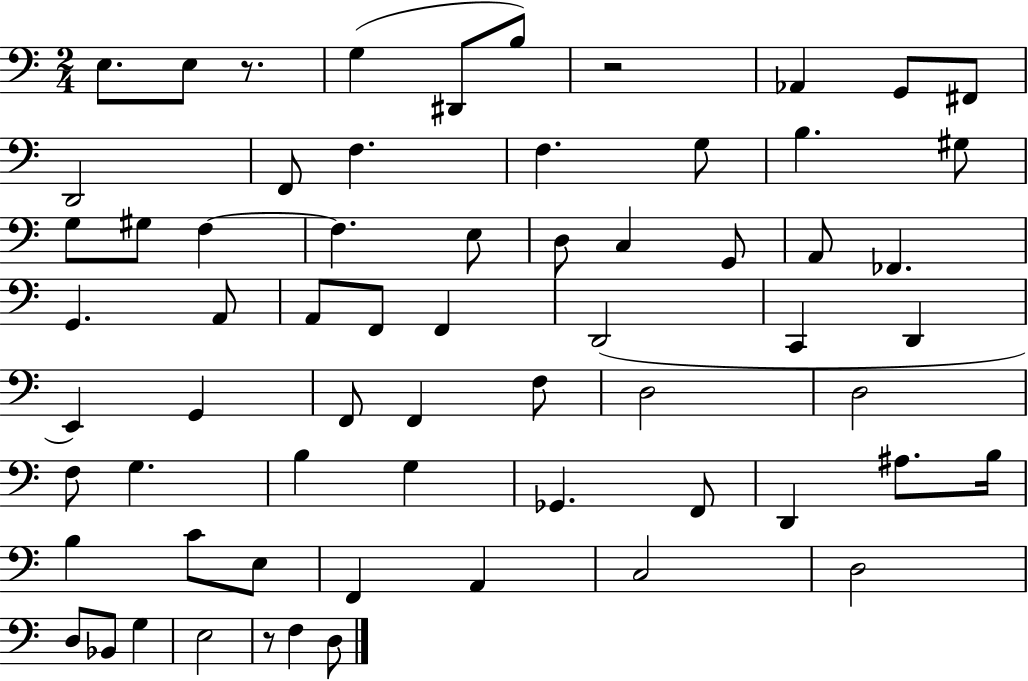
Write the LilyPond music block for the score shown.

{
  \clef bass
  \numericTimeSignature
  \time 2/4
  \key c \major
  e8. e8 r8. | g4( dis,8 b8) | r2 | aes,4 g,8 fis,8 | \break d,2 | f,8 f4. | f4. g8 | b4. gis8 | \break g8 gis8 f4~ | f4. e8 | d8 c4 g,8 | a,8 fes,4. | \break g,4. a,8 | a,8 f,8 f,4 | d,2( | c,4 d,4 | \break e,4) g,4 | f,8 f,4 f8 | d2 | d2 | \break f8 g4. | b4 g4 | ges,4. f,8 | d,4 ais8. b16 | \break b4 c'8 e8 | f,4 a,4 | c2 | d2 | \break d8 bes,8 g4 | e2 | r8 f4 d8 | \bar "|."
}